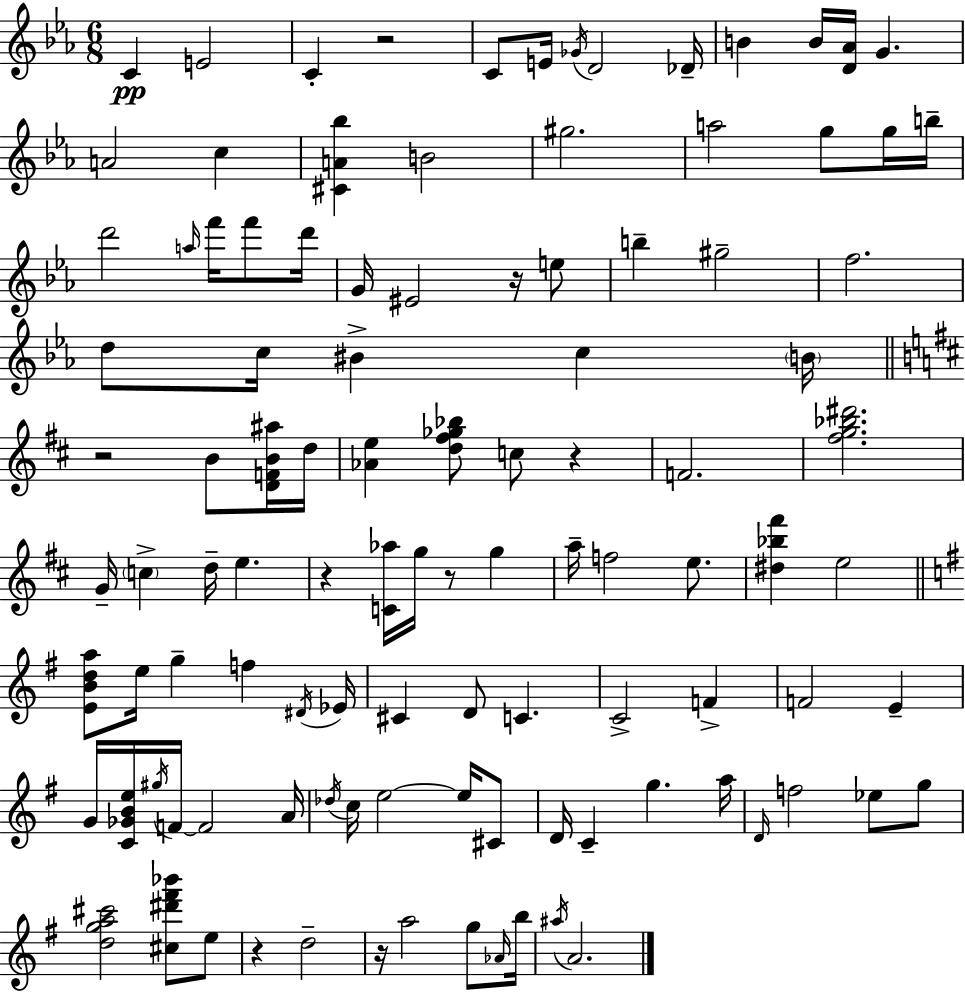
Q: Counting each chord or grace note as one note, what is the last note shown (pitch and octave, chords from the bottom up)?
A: A4